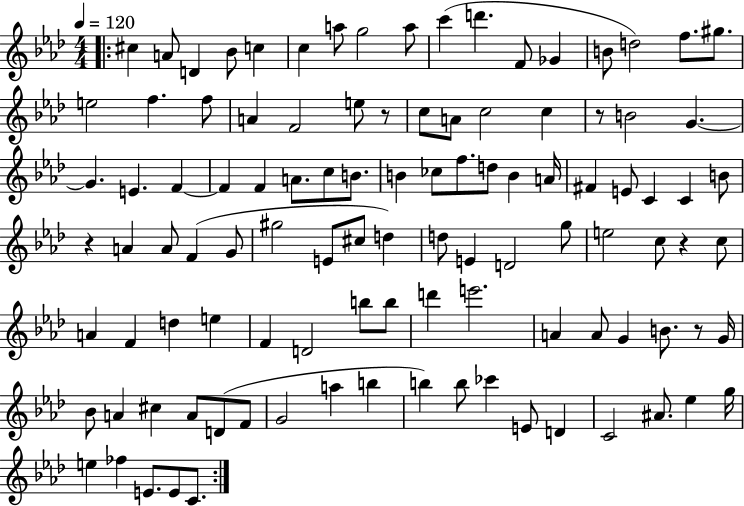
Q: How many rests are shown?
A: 5